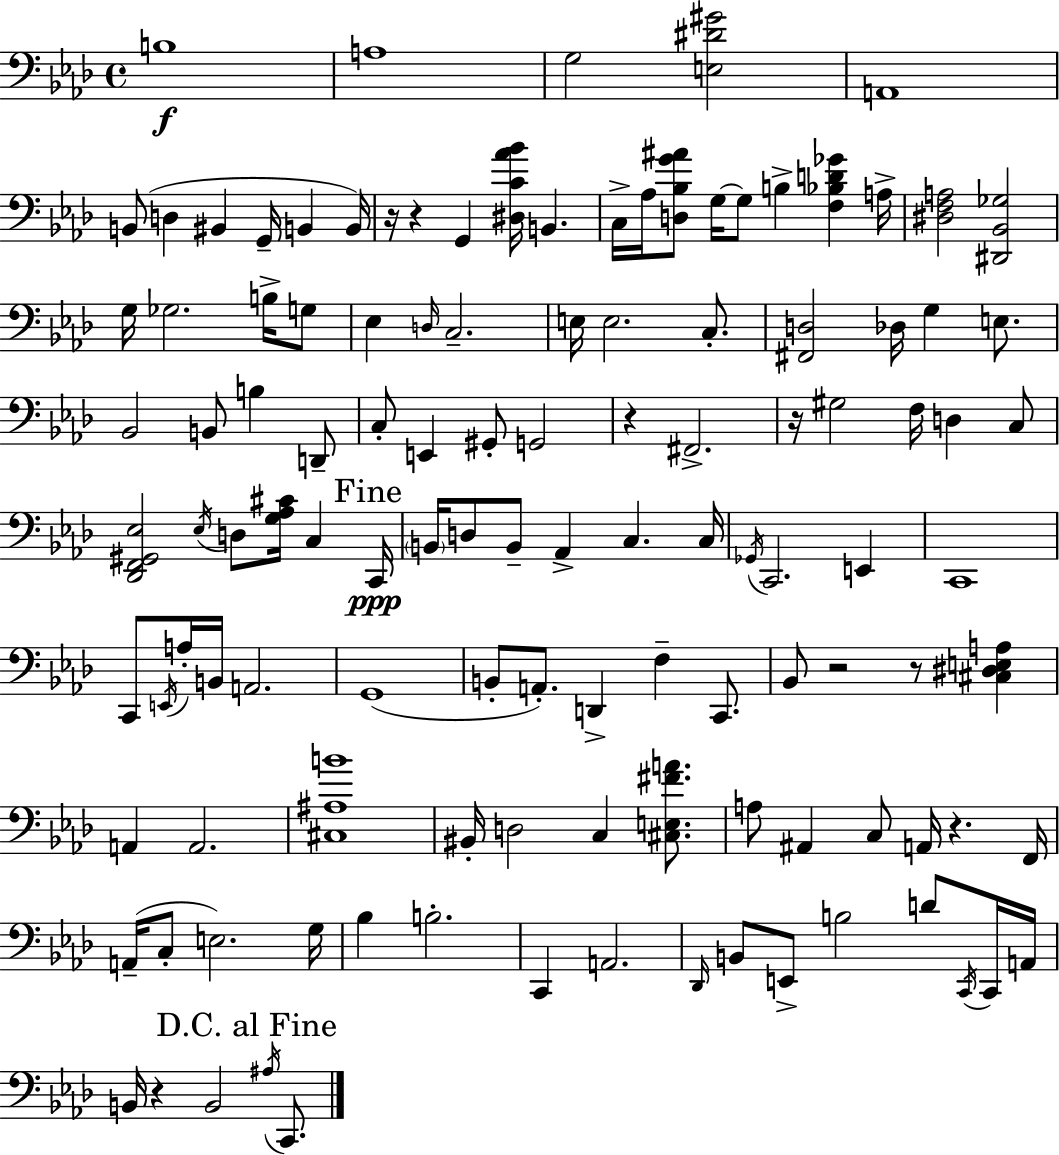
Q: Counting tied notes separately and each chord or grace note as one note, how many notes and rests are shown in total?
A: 120